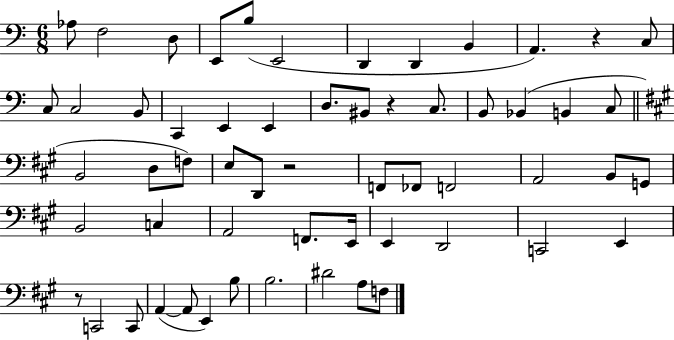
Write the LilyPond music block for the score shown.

{
  \clef bass
  \numericTimeSignature
  \time 6/8
  \key c \major
  aes8 f2 d8 | e,8 b8( e,2 | d,4 d,4 b,4 | a,4.) r4 c8 | \break c8 c2 b,8 | c,4 e,4 e,4 | d8. bis,8 r4 c8. | b,8 bes,4( b,4 c8 | \break \bar "||" \break \key a \major b,2 d8 f8) | e8 d,8 r2 | f,8 fes,8 f,2 | a,2 b,8 g,8 | \break b,2 c4 | a,2 f,8. e,16 | e,4 d,2 | c,2 e,4 | \break r8 c,2 c,8 | a,4~( a,8 e,4) b8 | b2. | dis'2 a8 f8 | \break \bar "|."
}